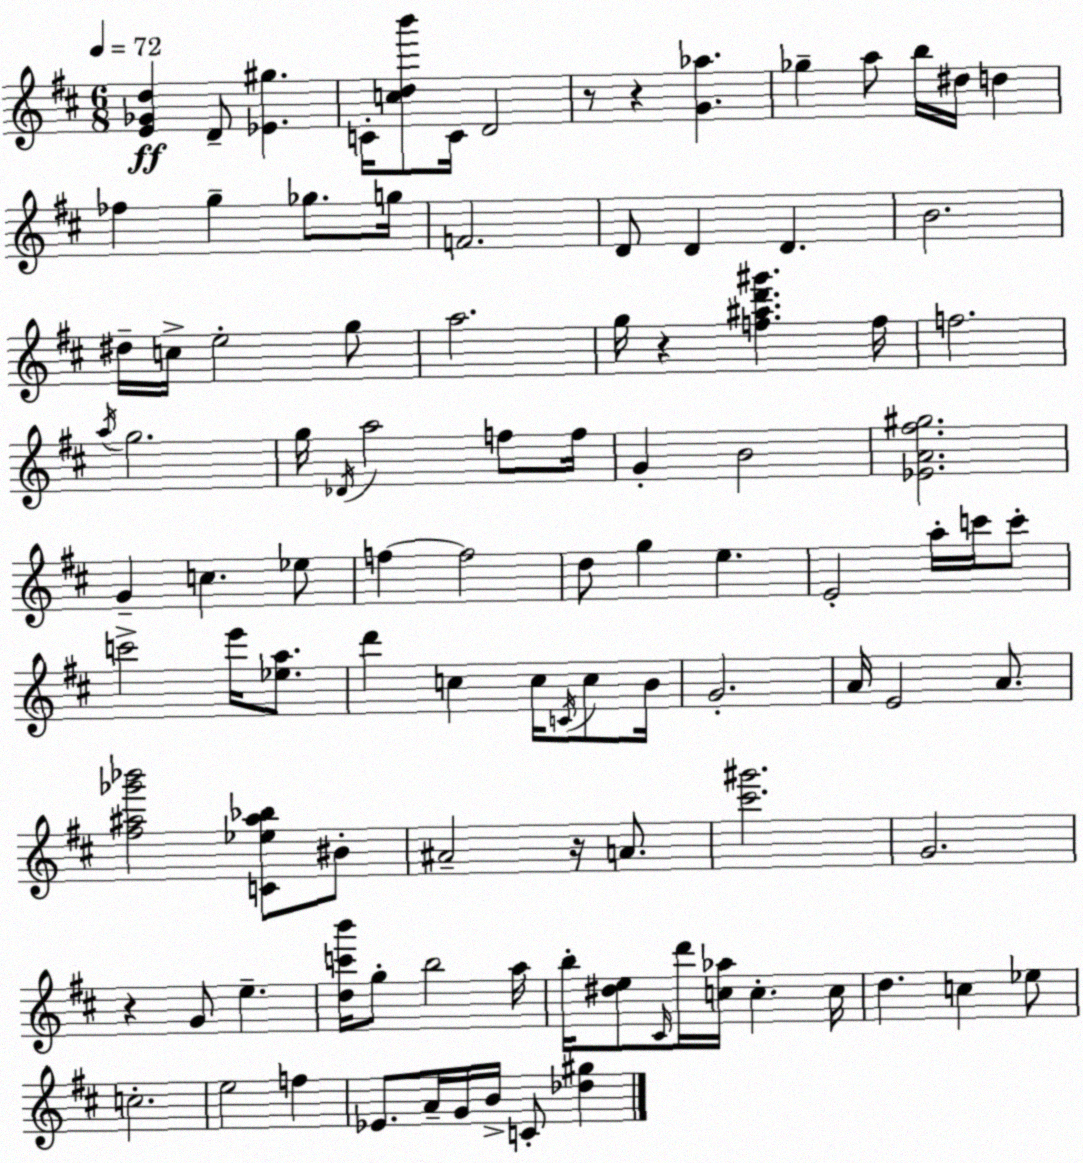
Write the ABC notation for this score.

X:1
T:
M:6/8
L:1/8
Q:1/4=72
K:D
!ff![E_Gd]2 !tenuto!D [_E^g]3 | .=C/2 [=cdb'] =C/2 D4 | z z2 [G_a]3 | !tenuto!_g2 a b/2 ^d/2 =d2 |
_f2 !tenuto!g2 _g3/2 =g/2 | =F6 | D D2 D3 | B6 |
!tenuto!^d/2 !accent!=c/2 .e4 g | a6 | g/2 z2 [=f^ad'^g']3 =f/2 | =f6 |
{/a/2} g6 | g/2 {/_D/2} a4 =f =f/2 | .G2 B4 | [_EAf^g]6 |
!tenuto!G2 =c3 _e | =f2- =f4 | d g2 e3 | .E4 .a/2 =c'/2 .=c' |
!accent!=c'4 e'/2 [_ea]3/2 | d'2 =c2 =c/2 {/=C/2} =c B/2 | .G6 | A/2 E4 A3/2 |
[f^a_g'_b']4 [=C_e^a_b] .^B | !tenuto!^A4 z/2 =A3/2 | [c'^g']6 | G6 |
z2 G !tenuto!e3 | [d=c'b']/2 .g b4 a/2 | .b/2 [^de] {C/2} =d'/2 [=c_a]/2 .=c3 =c/2 | d3 =c2 _e |
.=c6 | e4 =f2 | _E3/2 !tenuto!A/2 G/2 !accent!B/2 .=C [_d^g]2 |]